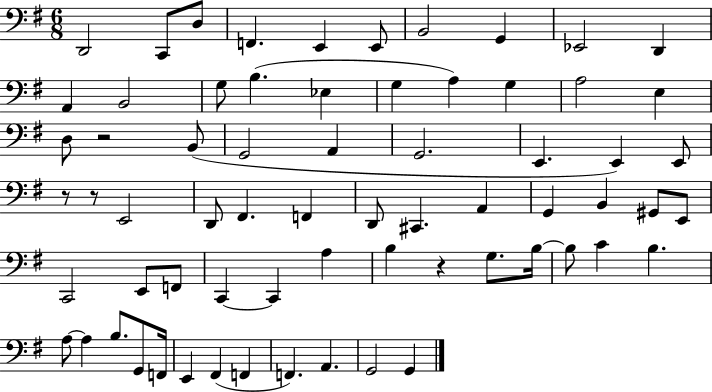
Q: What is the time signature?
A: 6/8